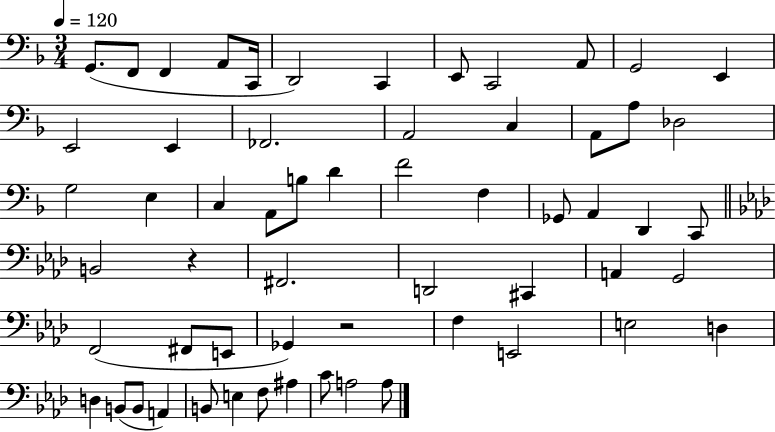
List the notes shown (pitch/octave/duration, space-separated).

G2/e. F2/e F2/q A2/e C2/s D2/h C2/q E2/e C2/h A2/e G2/h E2/q E2/h E2/q Fb2/h. A2/h C3/q A2/e A3/e Db3/h G3/h E3/q C3/q A2/e B3/e D4/q F4/h F3/q Gb2/e A2/q D2/q C2/e B2/h R/q F#2/h. D2/h C#2/q A2/q G2/h F2/h F#2/e E2/e Gb2/q R/h F3/q E2/h E3/h D3/q D3/q B2/e B2/e A2/q B2/e E3/q F3/e A#3/q C4/e A3/h A3/e